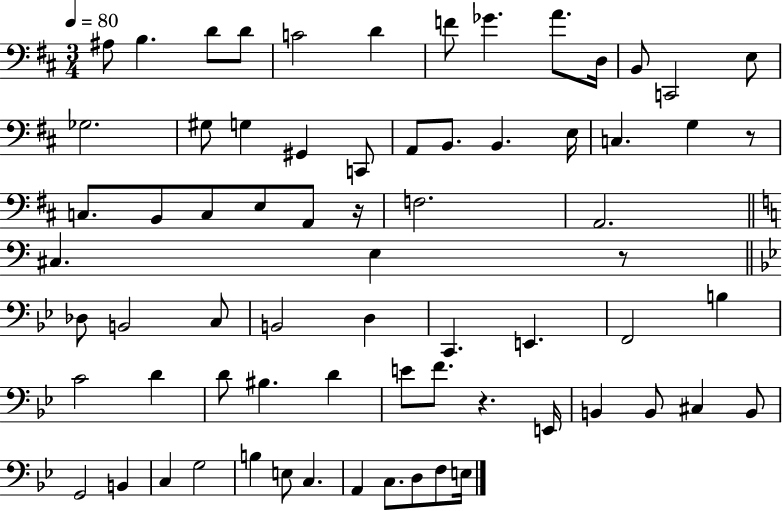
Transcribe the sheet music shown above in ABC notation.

X:1
T:
M:3/4
L:1/8
Q:1/4=80
K:D clef=bass
^A, B,3 D D | =C4 D2 | =F _G3 A3/2 D,/2 | B,, =C,,4 E, |
_G,6 | ^G, =G,2 ^G,,2 =C,, | A,, B,,3/2 B,,3 E,/2 | =C,3 G,2 z |
=C,3/2 B,, =C, E, A,, z/2 | =F,6 | A,,6 ||
K:Am clef=bass
^C,3 E,2 z ||
K:Bb clef=bass
_D, =B,,4 C, | =B,,4 D,2 | C,,3 =E,,3 | F,,4 =B,2 |
C4 D2 | D ^B,3 D2 | =E F3/2 z3 =E,,/2 | =B,,2 =B,, ^C,2 =B,, |
G,,4 =B,,2 | C,2 G,4 | =B,2 =E, C,3 | A,,2 C,3/2 D, F, =E,/2 |]